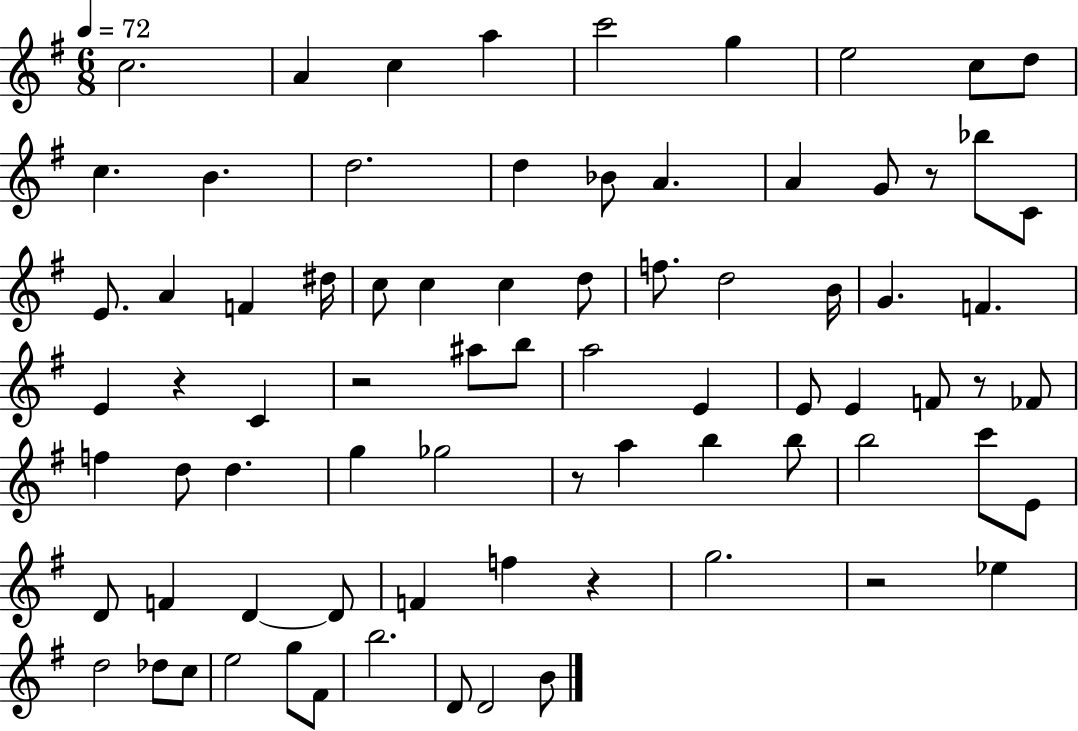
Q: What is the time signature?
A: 6/8